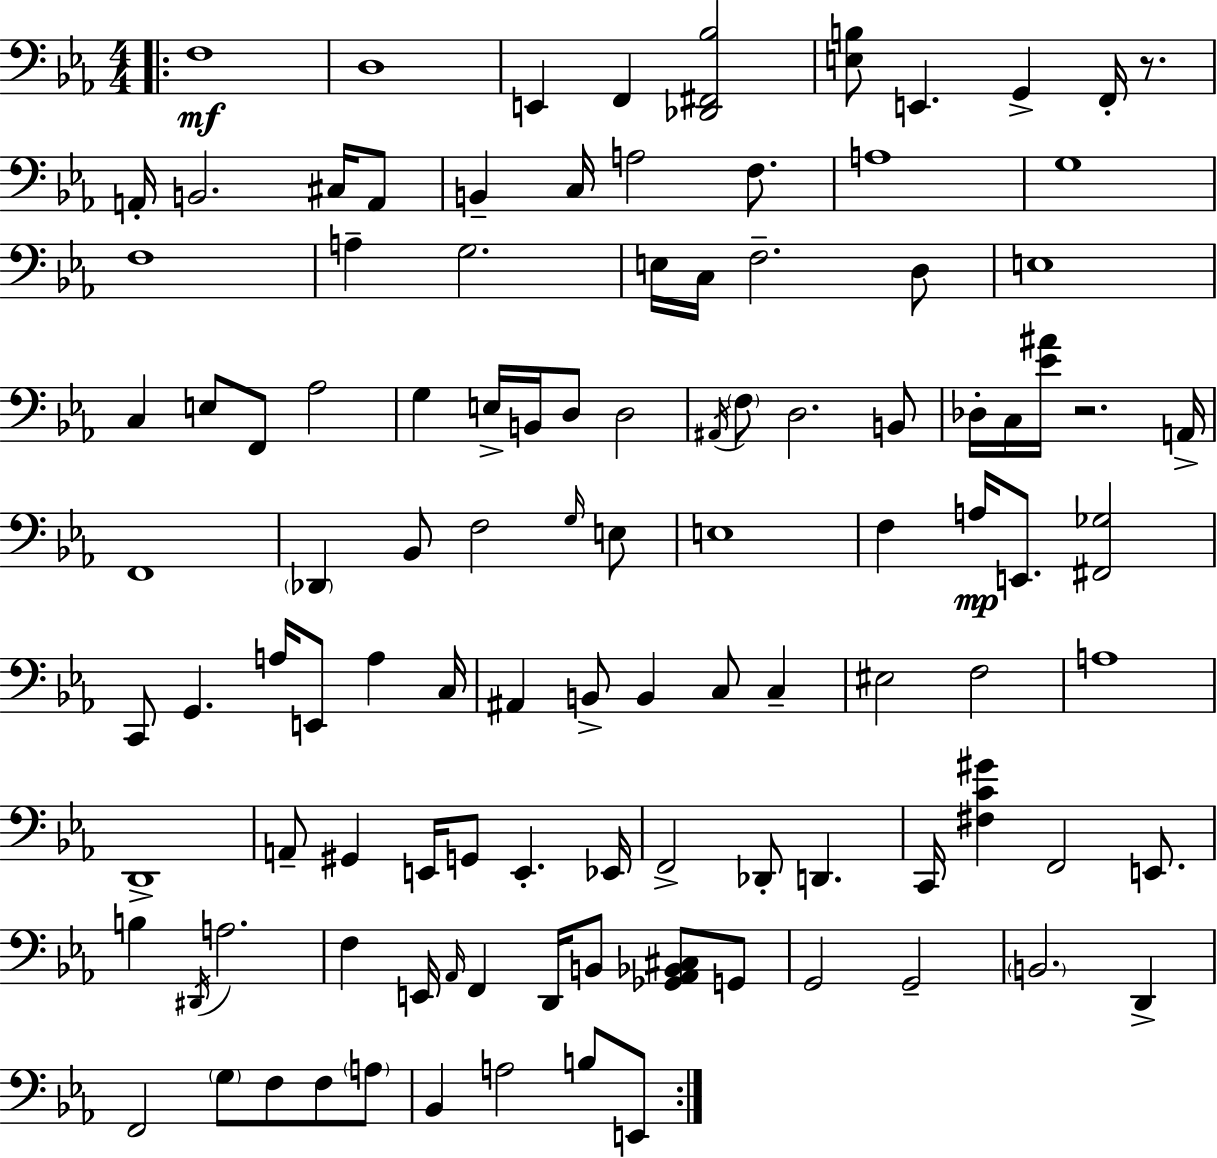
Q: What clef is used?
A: bass